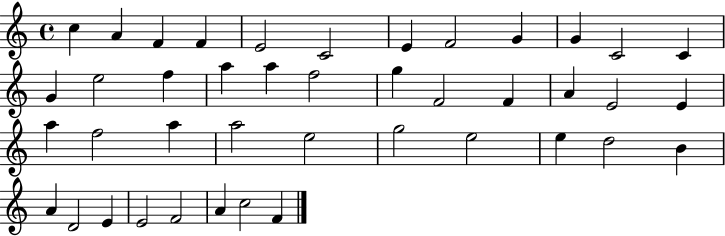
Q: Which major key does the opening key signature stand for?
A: C major